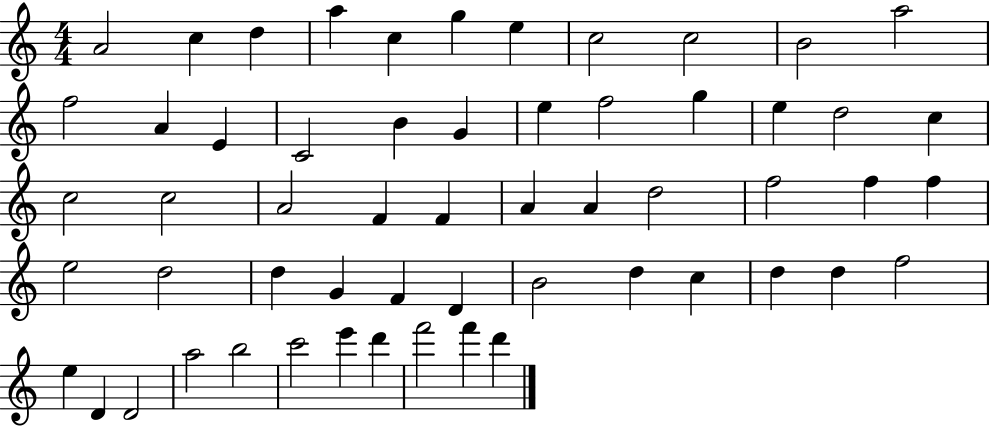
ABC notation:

X:1
T:
M:4/4
L:1/8
K:C
A4 c2 d2 | a2 c2 g2 e2 | c4 c4 | B4 a4 |
f4 A2 E2 | C4 B2 G2 | e2 f4 g2 | e2 d4 c2 |
c4 c4 | A4 F2 F2 | A2 A2 d4 | f4 f2 f2 |
e4 d4 | d2 G2 F2 D2 | B4 d2 c2 | d2 d2 f4 |
e2 D2 D4 | a4 b4 | c'4 e'2 d'2 | f'4 f'2 d'2 |]